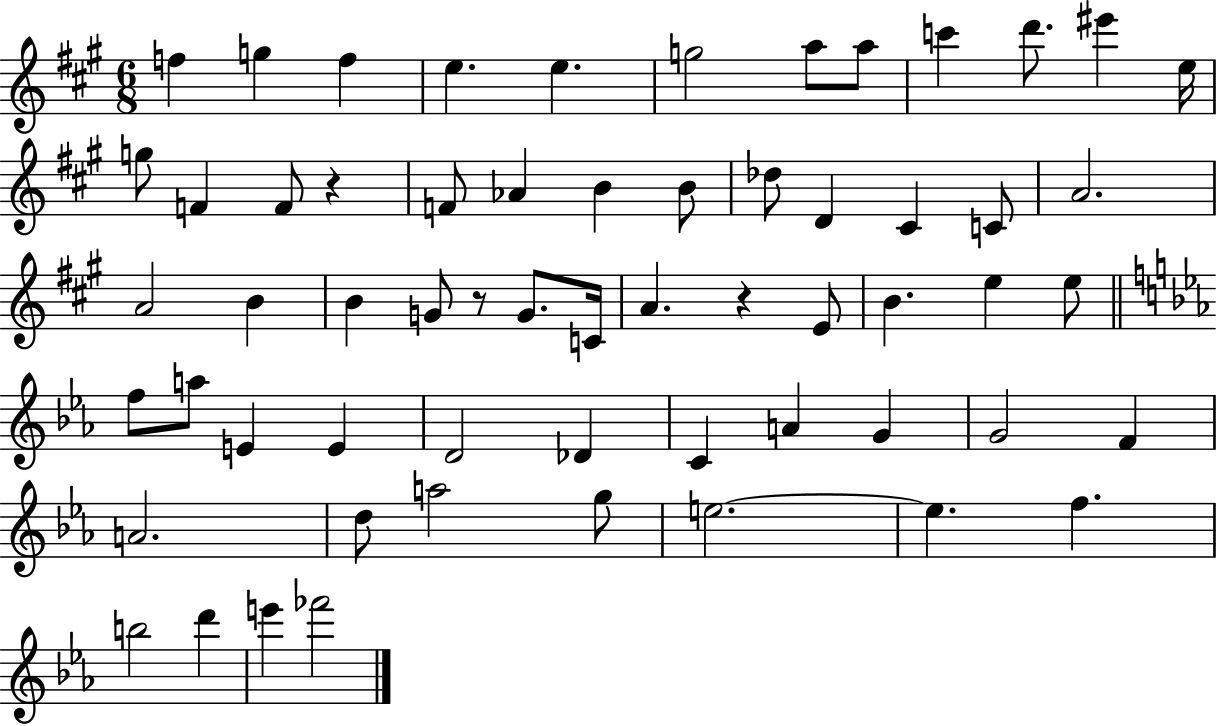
{
  \clef treble
  \numericTimeSignature
  \time 6/8
  \key a \major
  f''4 g''4 f''4 | e''4. e''4. | g''2 a''8 a''8 | c'''4 d'''8. eis'''4 e''16 | \break g''8 f'4 f'8 r4 | f'8 aes'4 b'4 b'8 | des''8 d'4 cis'4 c'8 | a'2. | \break a'2 b'4 | b'4 g'8 r8 g'8. c'16 | a'4. r4 e'8 | b'4. e''4 e''8 | \break \bar "||" \break \key c \minor f''8 a''8 e'4 e'4 | d'2 des'4 | c'4 a'4 g'4 | g'2 f'4 | \break a'2. | d''8 a''2 g''8 | e''2.~ | e''4. f''4. | \break b''2 d'''4 | e'''4 fes'''2 | \bar "|."
}